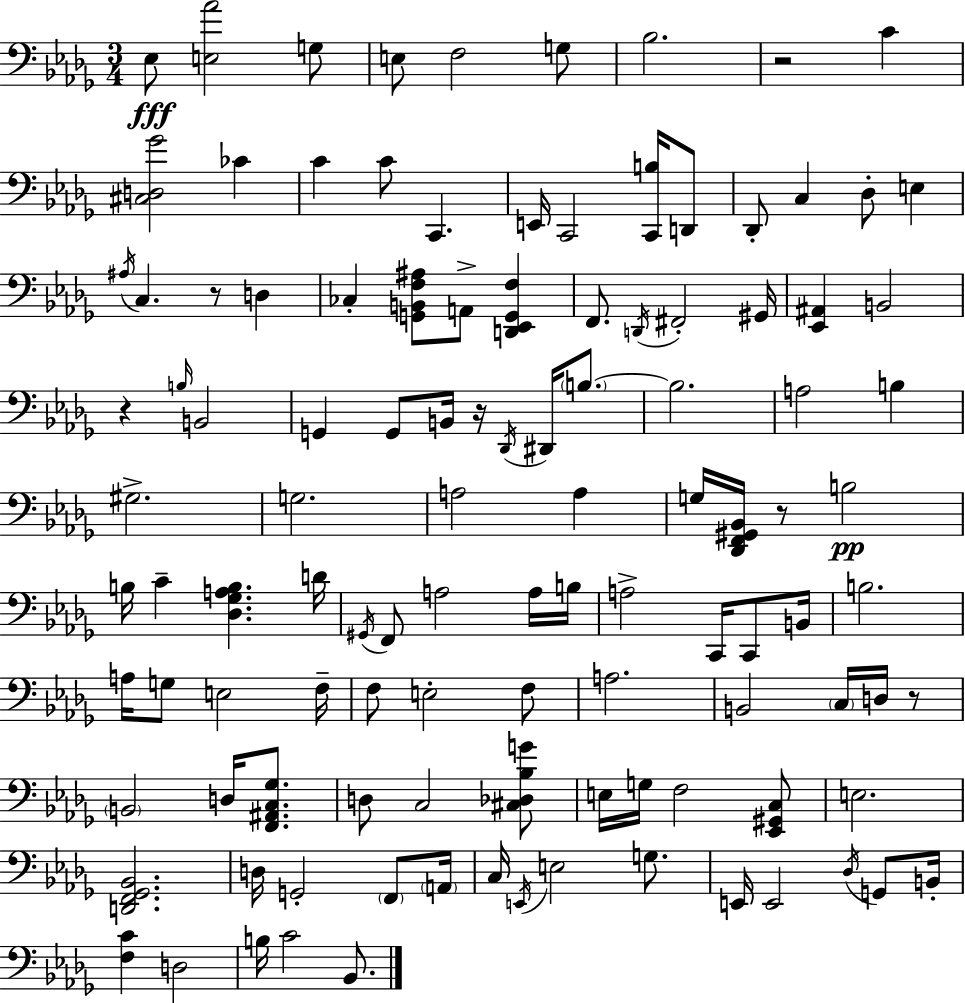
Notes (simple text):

Eb3/e [E3,Ab4]/h G3/e E3/e F3/h G3/e Bb3/h. R/h C4/q [C#3,D3,Gb4]/h Cb4/q C4/q C4/e C2/q. E2/s C2/h [C2,B3]/s D2/e Db2/e C3/q Db3/e E3/q {A#3/s} C3/q. R/e D3/q Cb3/q [G2,B2,F3,A#3]/e A2/e [D2,Eb2,G2,F3]/q F2/e. {D2/s} F#2/h G#2/s [Eb2,A#2]/q B2/h R/q {B3/s} B2/h G2/q G2/e B2/s R/s {Db2/s} D#2/s B3/e. B3/h. A3/h B3/q G#3/h. G3/h. A3/h A3/q G3/s [Db2,F2,G#2,Bb2]/s R/e B3/h B3/s C4/q [Db3,Gb3,A3,B3]/q. D4/s {G#2/s} F2/e A3/h A3/s B3/s A3/h C2/s C2/e B2/s B3/h. A3/s G3/e E3/h F3/s F3/e E3/h F3/e A3/h. B2/h C3/s D3/s R/e B2/h D3/s [F2,A#2,C3,Gb3]/e. D3/e C3/h [C#3,Db3,Bb3,G4]/e E3/s G3/s F3/h [Eb2,G#2,C3]/e E3/h. [D2,F2,Gb2,Bb2]/h. D3/s G2/h F2/e A2/s C3/s {E2/s} E3/h G3/e. E2/s E2/h {Db3/s} G2/e B2/s [F3,C4]/q D3/h B3/s C4/h Bb2/e.